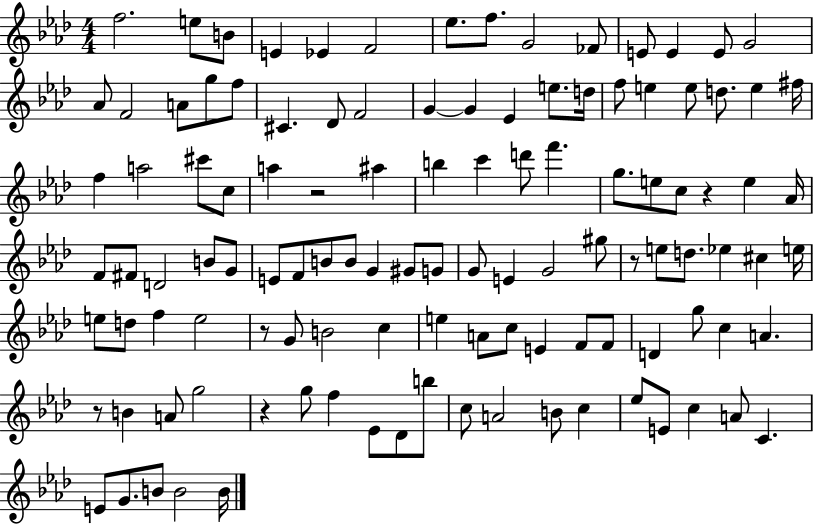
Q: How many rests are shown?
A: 6